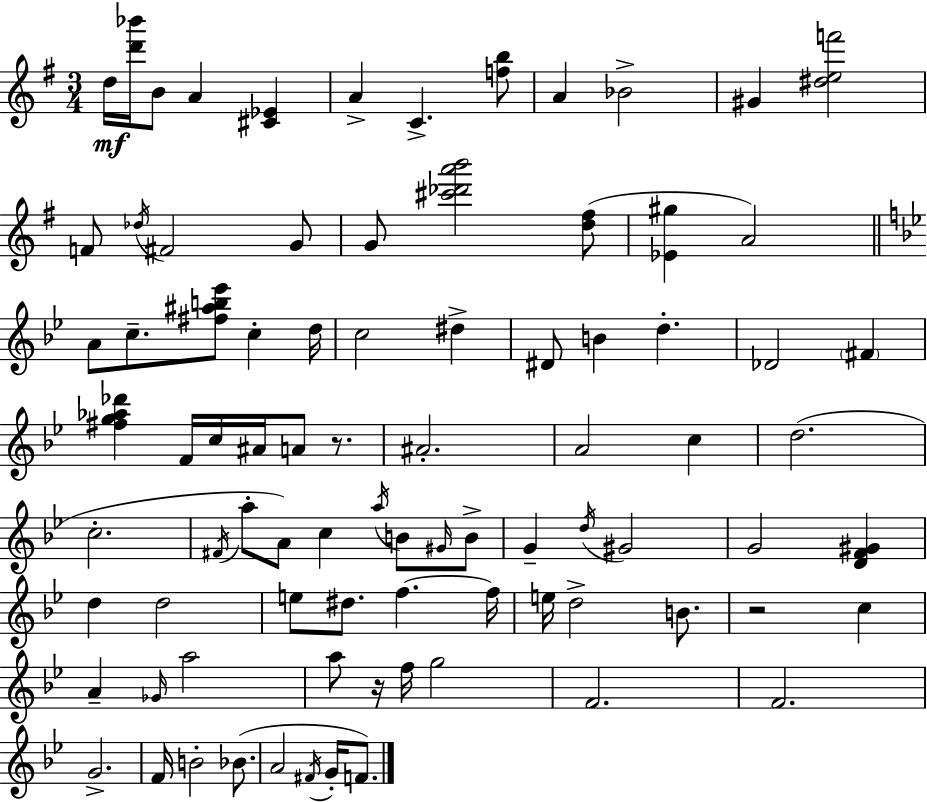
D5/s [D6,Bb6]/s B4/e A4/q [C#4,Eb4]/q A4/q C4/q. [F5,B5]/e A4/q Bb4/h G#4/q [D#5,E5,F6]/h F4/e {Db5/s} F#4/h G4/e G4/e [C#6,Db6,A6,B6]/h [D5,F#5]/e [Eb4,G#5]/q A4/h A4/e C5/e. [F#5,A#5,B5,Eb6]/e C5/q D5/s C5/h D#5/q D#4/e B4/q D5/q. Db4/h F#4/q [F#5,G5,Ab5,Db6]/q F4/s C5/s A#4/s A4/e R/e. A#4/h. A4/h C5/q D5/h. C5/h. {F#4/s} A5/e A4/e C5/q {A5/s} B4/e {G#4/s} B4/e G4/q {D5/s} G#4/h G4/h [D4,F4,G#4]/q D5/q D5/h E5/e D#5/e. F5/q. F5/s E5/s D5/h B4/e. R/h C5/q A4/q {Gb4/s} A5/h A5/e R/s F5/s G5/h F4/h. F4/h. G4/h. F4/s B4/h Bb4/e. A4/h {F#4/s} G4/s F4/e.